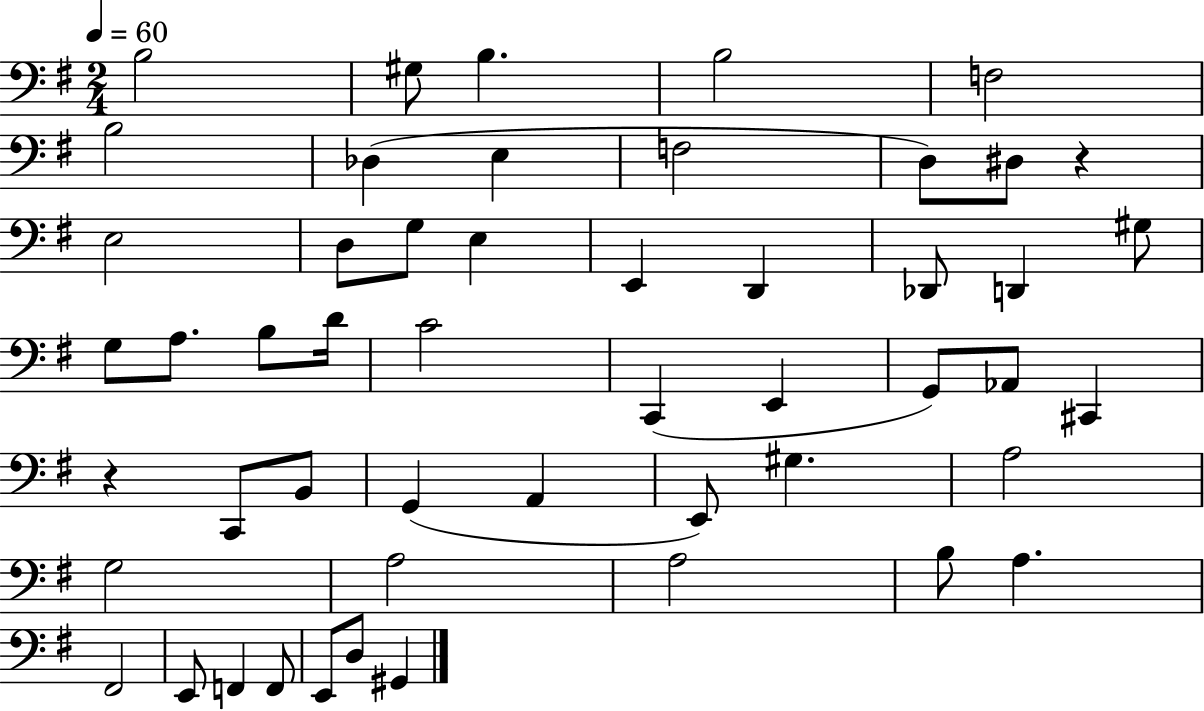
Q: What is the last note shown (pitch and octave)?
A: G#2